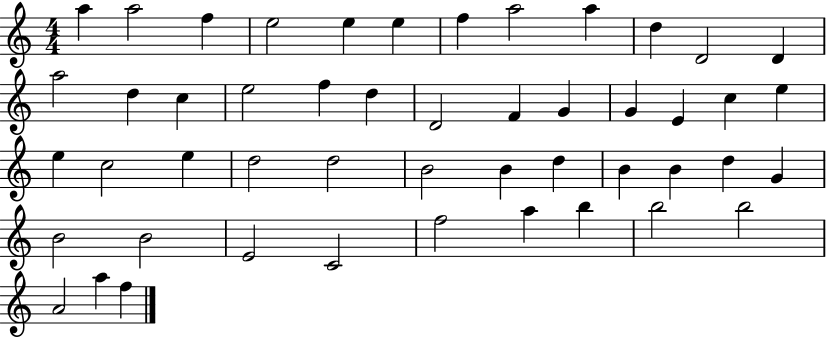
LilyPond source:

{
  \clef treble
  \numericTimeSignature
  \time 4/4
  \key c \major
  a''4 a''2 f''4 | e''2 e''4 e''4 | f''4 a''2 a''4 | d''4 d'2 d'4 | \break a''2 d''4 c''4 | e''2 f''4 d''4 | d'2 f'4 g'4 | g'4 e'4 c''4 e''4 | \break e''4 c''2 e''4 | d''2 d''2 | b'2 b'4 d''4 | b'4 b'4 d''4 g'4 | \break b'2 b'2 | e'2 c'2 | f''2 a''4 b''4 | b''2 b''2 | \break a'2 a''4 f''4 | \bar "|."
}